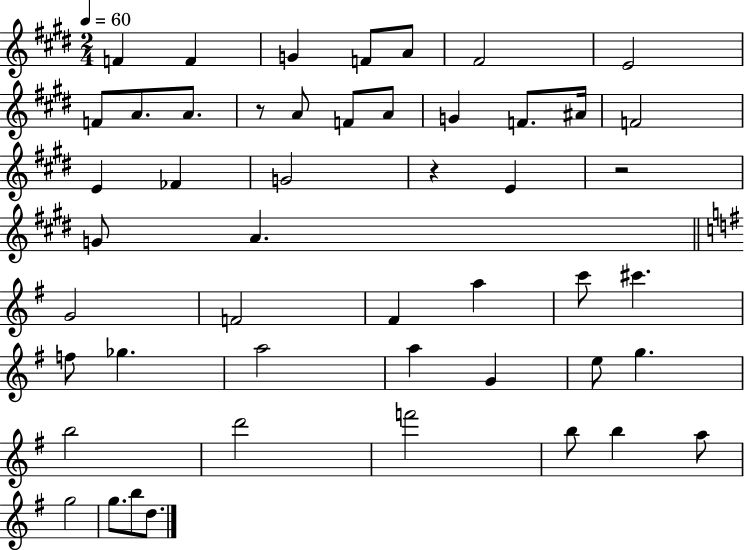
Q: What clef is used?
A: treble